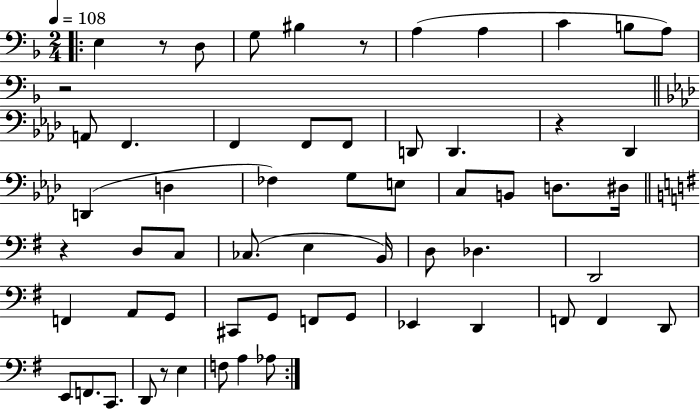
X:1
T:
M:2/4
L:1/8
Q:1/4=108
K:F clef=bass
|: E,2 z D, | G, ^B,2 z | (A,2 A,2 | C2 =B, A,) |
z4 ||
K:Fm clef=bass
=A,, F,,3 | F,,2 F,, F,, | =D,, =D,,3 | z2 D,,2 |
(=D,,2 =D,2 | _F,2) G, =E, | C, =B,, =D,3/2 ^D,/2 ||
K:G clef=bass
z2 D, C, | (_C,3/2 E,2 B,,/2) | D, _D,3 | D,,4 |
=F,,2 A,, G,, | ^C,, G,, =F,, G,, | _E,,2 D,,2 | =F,, =F,,2 D,, |
E,, =F,,3/2 C,,3/2 | D,, z E,2 | =F, A,2 _A, :|